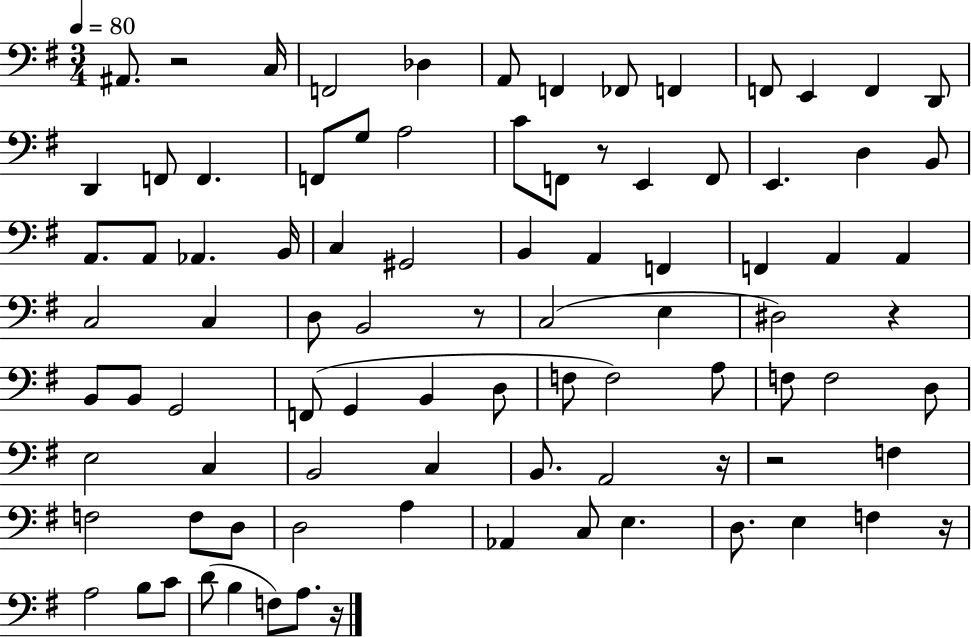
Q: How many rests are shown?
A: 8